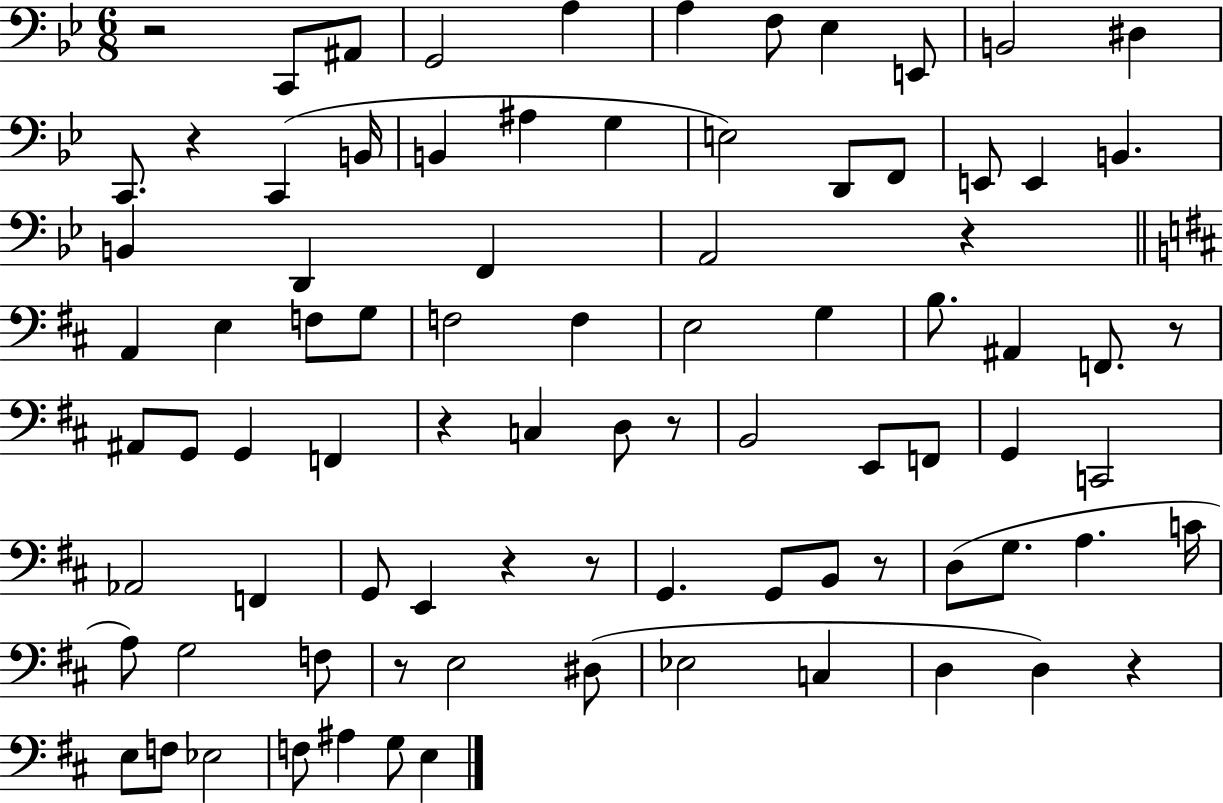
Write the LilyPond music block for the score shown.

{
  \clef bass
  \numericTimeSignature
  \time 6/8
  \key bes \major
  r2 c,8 ais,8 | g,2 a4 | a4 f8 ees4 e,8 | b,2 dis4 | \break c,8. r4 c,4( b,16 | b,4 ais4 g4 | e2) d,8 f,8 | e,8 e,4 b,4. | \break b,4 d,4 f,4 | a,2 r4 | \bar "||" \break \key d \major a,4 e4 f8 g8 | f2 f4 | e2 g4 | b8. ais,4 f,8. r8 | \break ais,8 g,8 g,4 f,4 | r4 c4 d8 r8 | b,2 e,8 f,8 | g,4 c,2 | \break aes,2 f,4 | g,8 e,4 r4 r8 | g,4. g,8 b,8 r8 | d8( g8. a4. c'16 | \break a8) g2 f8 | r8 e2 dis8( | ees2 c4 | d4 d4) r4 | \break e8 f8 ees2 | f8 ais4 g8 e4 | \bar "|."
}